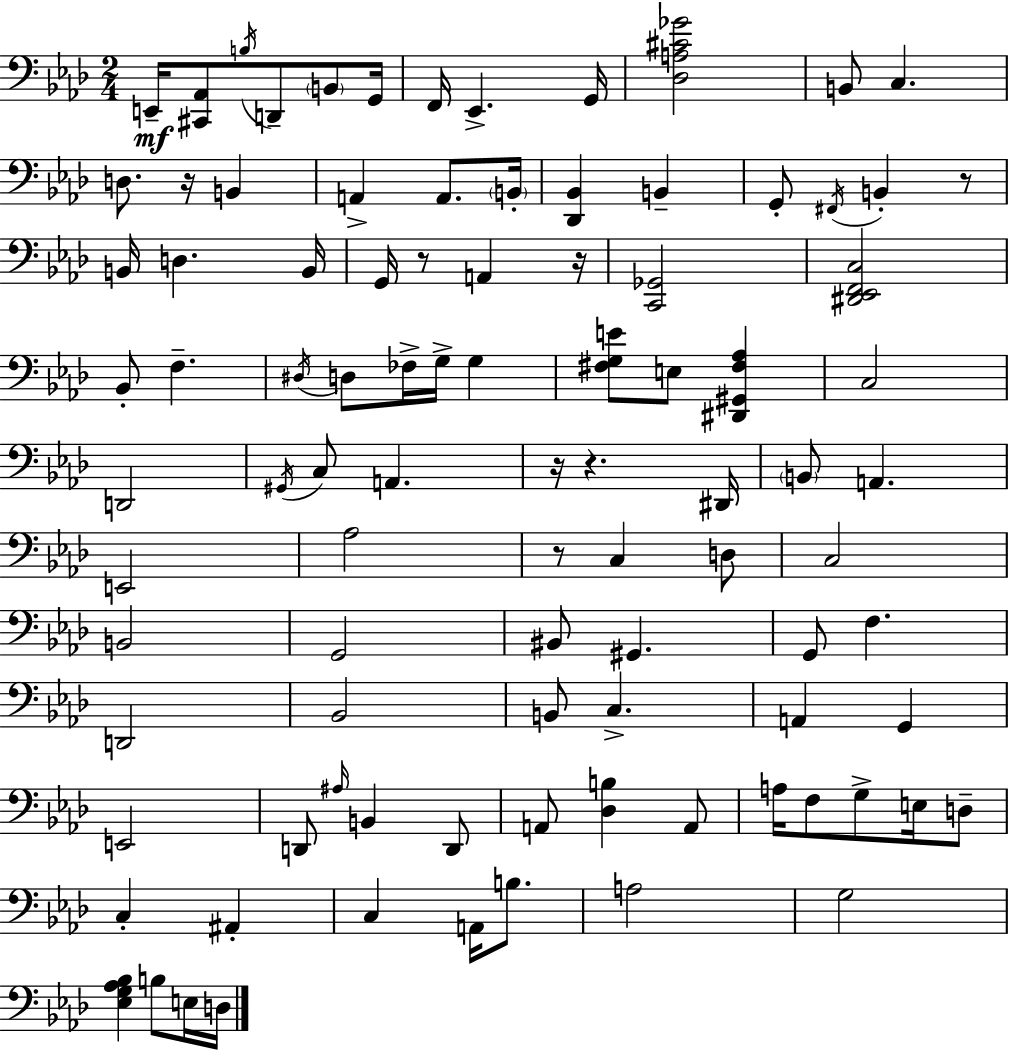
X:1
T:
M:2/4
L:1/8
K:Fm clef=bass
!mf!!tenuto!=E,,/2 [^C,,A,,] {/=B,/2} !tenuto!=D,, =B,, G,,/2 | F,,/2 !accent!E,,3 G,,/2 | [D,=A,^C_G]4 | =B,, C,3 |
=D,3/2 z/2 =B,,2 | !accent!=A,,2 =A,,3/2 .=B,,/2 | [D,,B,,]2 !tenuto!=B,,2 | .G,, {/^F,,/2} .=B,,2 z |
=B,,/2 =D,3 =B,,/2 | G,,/2 z =A,,2 z/2 | [C,,_G,,]4 | [^D,,E,,F,,C,]4 |
.B,, !tenuto!F,3 | {/^D,/2} =D, !accent!_F,/2 !accent!G,/2 G,2 | [^F,G,=E] =E, [^D,,^G,,^F,A,]2 | C,4 |
=D,,4 | {/^G,,/2} C, =A,,3 | z/2 z3 ^D,,/2 | =B,, =A,,3 |
=E,,4 | A,4 | z C,2 =D, | C,4 |
=B,,4 | G,,4 | ^B,, ^G,,3 | G,, F,3 |
=D,,4 | B,,4 | =B,, !accent!C,3 | =A,,2 G,,2 |
=E,,4 | =D,, {^A,/2} =B,,2 =D,, | =A,, [D,=B,]2 =A,, | =A,/2 F, !accent!G, =E,/2 !tenuto!=D, |
.C,2 .^A,,2 | C,2 =A,,/2 =B,3/2 | =A,4 | G,4 |
[E,G,A,B,]2 =B, =E,/2 =D,/2 |]